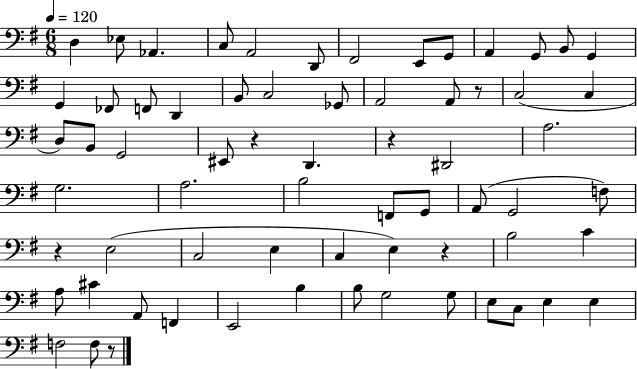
{
  \clef bass
  \numericTimeSignature
  \time 6/8
  \key g \major
  \tempo 4 = 120
  d4 ees8 aes,4. | c8 a,2 d,8 | fis,2 e,8 g,8 | a,4 g,8 b,8 g,4 | \break g,4 fes,8 f,8 d,4 | b,8 c2 ges,8 | a,2 a,8 r8 | c2( c4 | \break d8) b,8 g,2 | eis,8 r4 d,4. | r4 dis,2 | a2. | \break g2. | a2. | b2 f,8 g,8 | a,8( g,2 f8) | \break r4 e2( | c2 e4 | c4 e4) r4 | b2 c'4 | \break a8 cis'4 a,8 f,4 | e,2 b4 | b8 g2 g8 | e8 c8 e4 e4 | \break f2 f8 r8 | \bar "|."
}